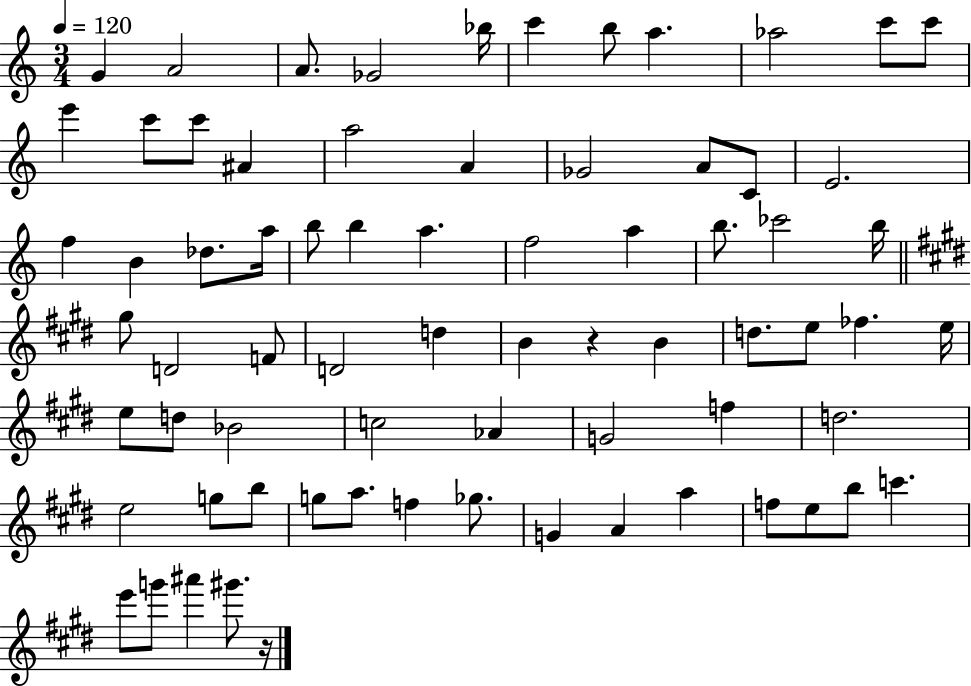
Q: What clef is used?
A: treble